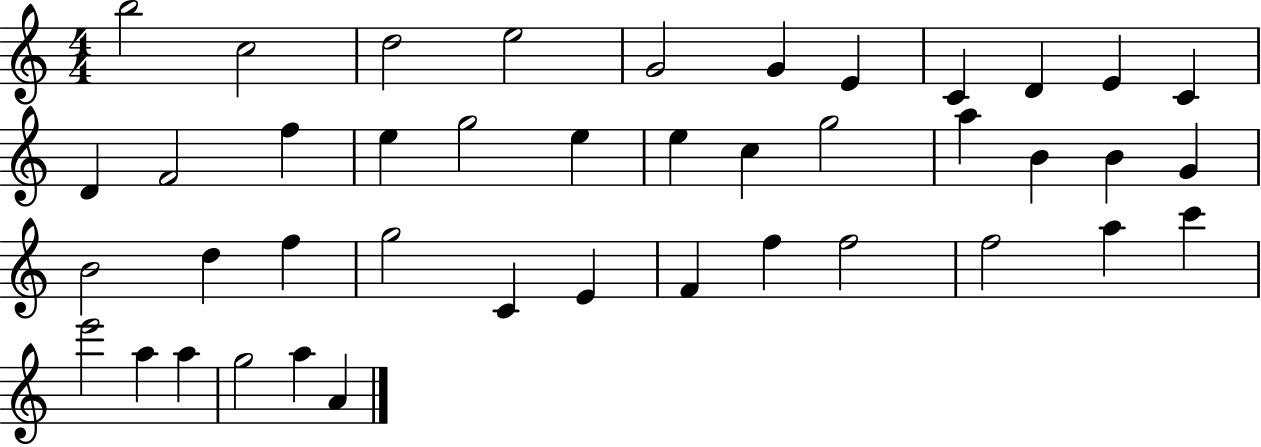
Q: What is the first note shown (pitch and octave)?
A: B5